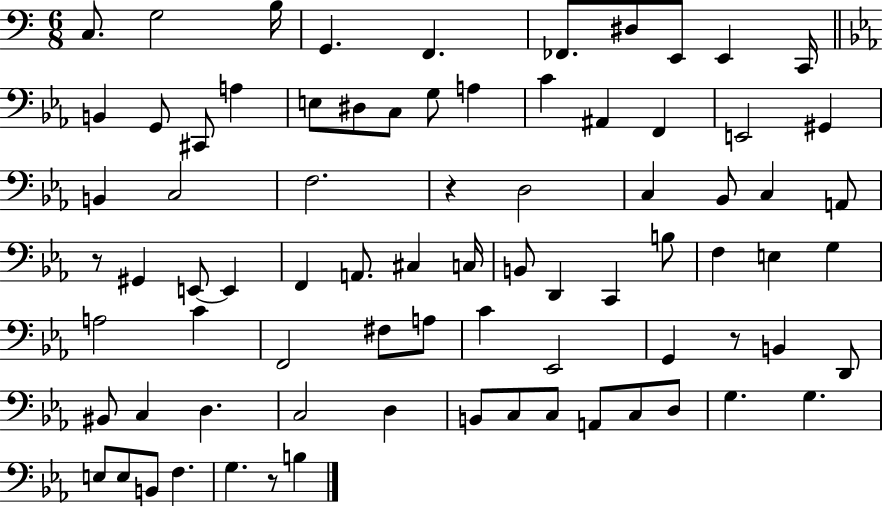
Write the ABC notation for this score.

X:1
T:
M:6/8
L:1/8
K:C clef=bass
C,3/2 G,4 B,/2 | G,,3 F,,3 | _F,,3/2 ^D, E,, E,,2 C,,/2 ||
K:Cm clef=bass
=B,,2 G,, ^C,, =A,2 | =E, ^D, C, G, =A,2 | C2 ^A,,2 F,,2 | =E,,4 ^G,,2 |
=B,,2 C,4 | F,6 | z2 D,4 | C,2 B,, C,2 =A,, |
z ^G,,2 =E,,- =E,,2 | F,,2 =A,,3/2 ^C,2 =C,/2 | =B,, D,,2 C,,2 =B, | F,2 =E,2 G,2 |
=A,4 C2 | F,,4 ^F, =A, | C2 E,,4 | G,,2 z =B,,2 D,, |
^B,, C,2 D,3 | C,4 D,2 | =B,, C, C, =A,, C, D, | G,3 G,3 |
=E, =E, =B,, F,3 | G,3 z =B,2 |]